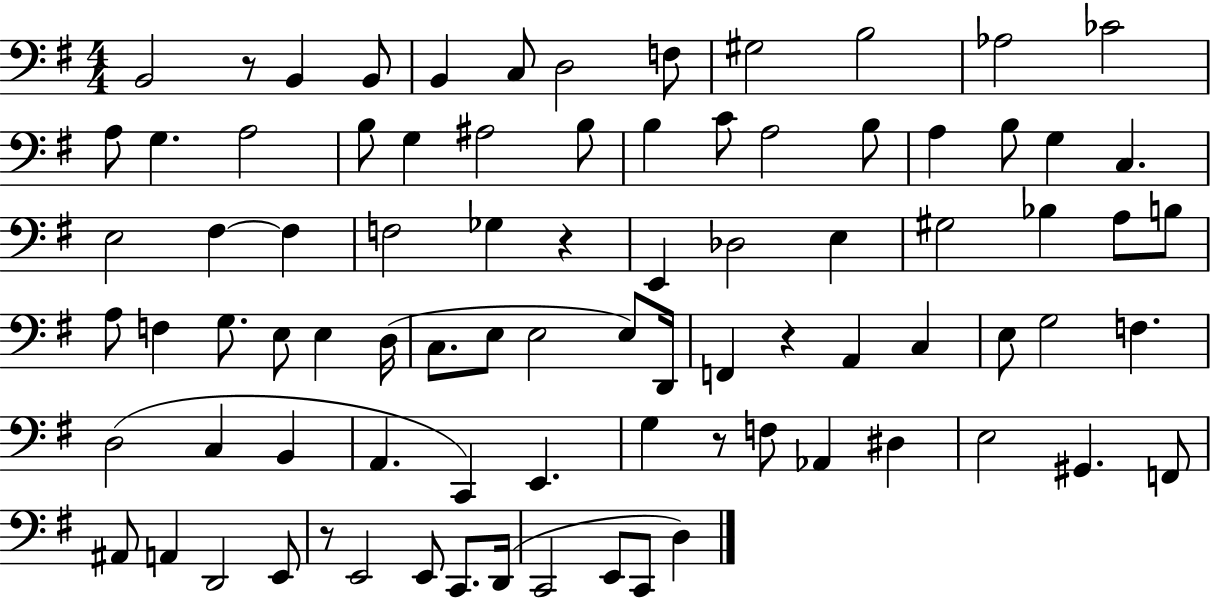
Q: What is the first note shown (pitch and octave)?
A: B2